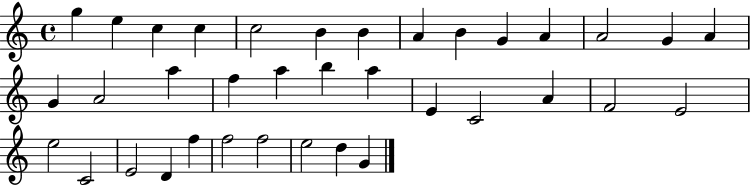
G5/q E5/q C5/q C5/q C5/h B4/q B4/q A4/q B4/q G4/q A4/q A4/h G4/q A4/q G4/q A4/h A5/q F5/q A5/q B5/q A5/q E4/q C4/h A4/q F4/h E4/h E5/h C4/h E4/h D4/q F5/q F5/h F5/h E5/h D5/q G4/q